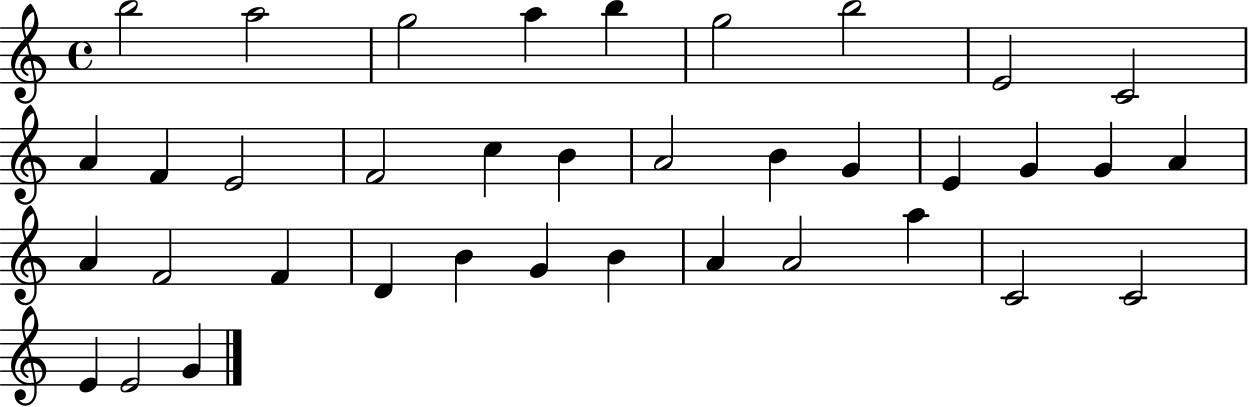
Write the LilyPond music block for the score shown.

{
  \clef treble
  \time 4/4
  \defaultTimeSignature
  \key c \major
  b''2 a''2 | g''2 a''4 b''4 | g''2 b''2 | e'2 c'2 | \break a'4 f'4 e'2 | f'2 c''4 b'4 | a'2 b'4 g'4 | e'4 g'4 g'4 a'4 | \break a'4 f'2 f'4 | d'4 b'4 g'4 b'4 | a'4 a'2 a''4 | c'2 c'2 | \break e'4 e'2 g'4 | \bar "|."
}